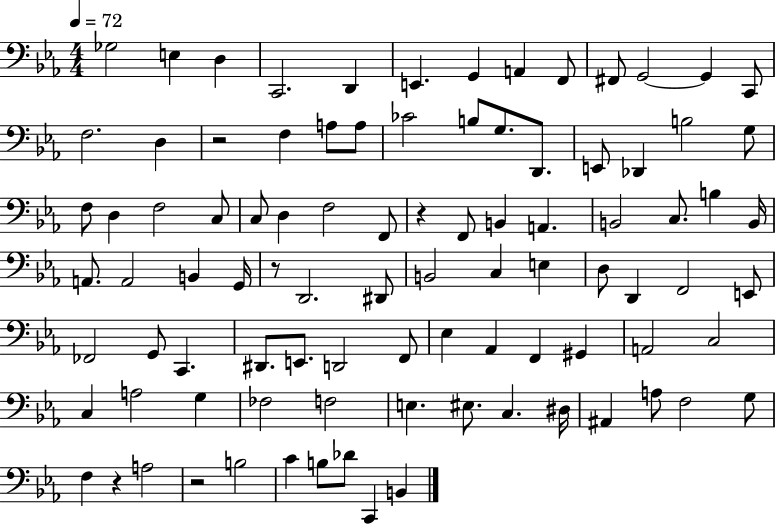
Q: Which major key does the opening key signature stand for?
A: Eb major